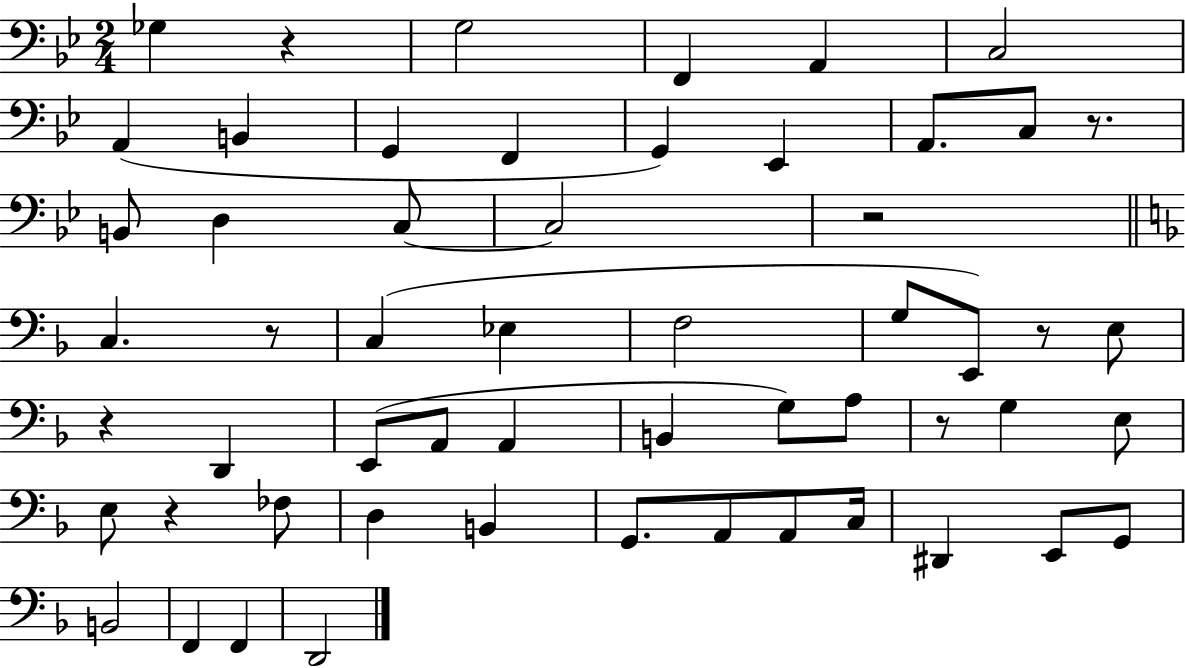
X:1
T:
M:2/4
L:1/8
K:Bb clef=bass
_G,2 z2 | G,4 | F,,2 A,,2 | C,4 |
(A,,2 =B,,2 | G,,2 F,,2 | G,,2) E,,2 | A,,3/2 C, z3/2 |
=B,, D,2 C,- | C,4 | z4 ||
K:F clef=bass
C,3 z | (C,2 _E,2 | F,4 | G, E,,) z E, |
z2 D,,2 | (E,, A,, A,,2 | =B,,2 G,) A, | z G,2 E, |
E, z2 _F, | D,2 =B,,2 | G,,3/2 A,, A,, C,/2 | ^D,,2 E,, G,, |
=B,,4 | F,,2 F,,2 | D,,4 |]